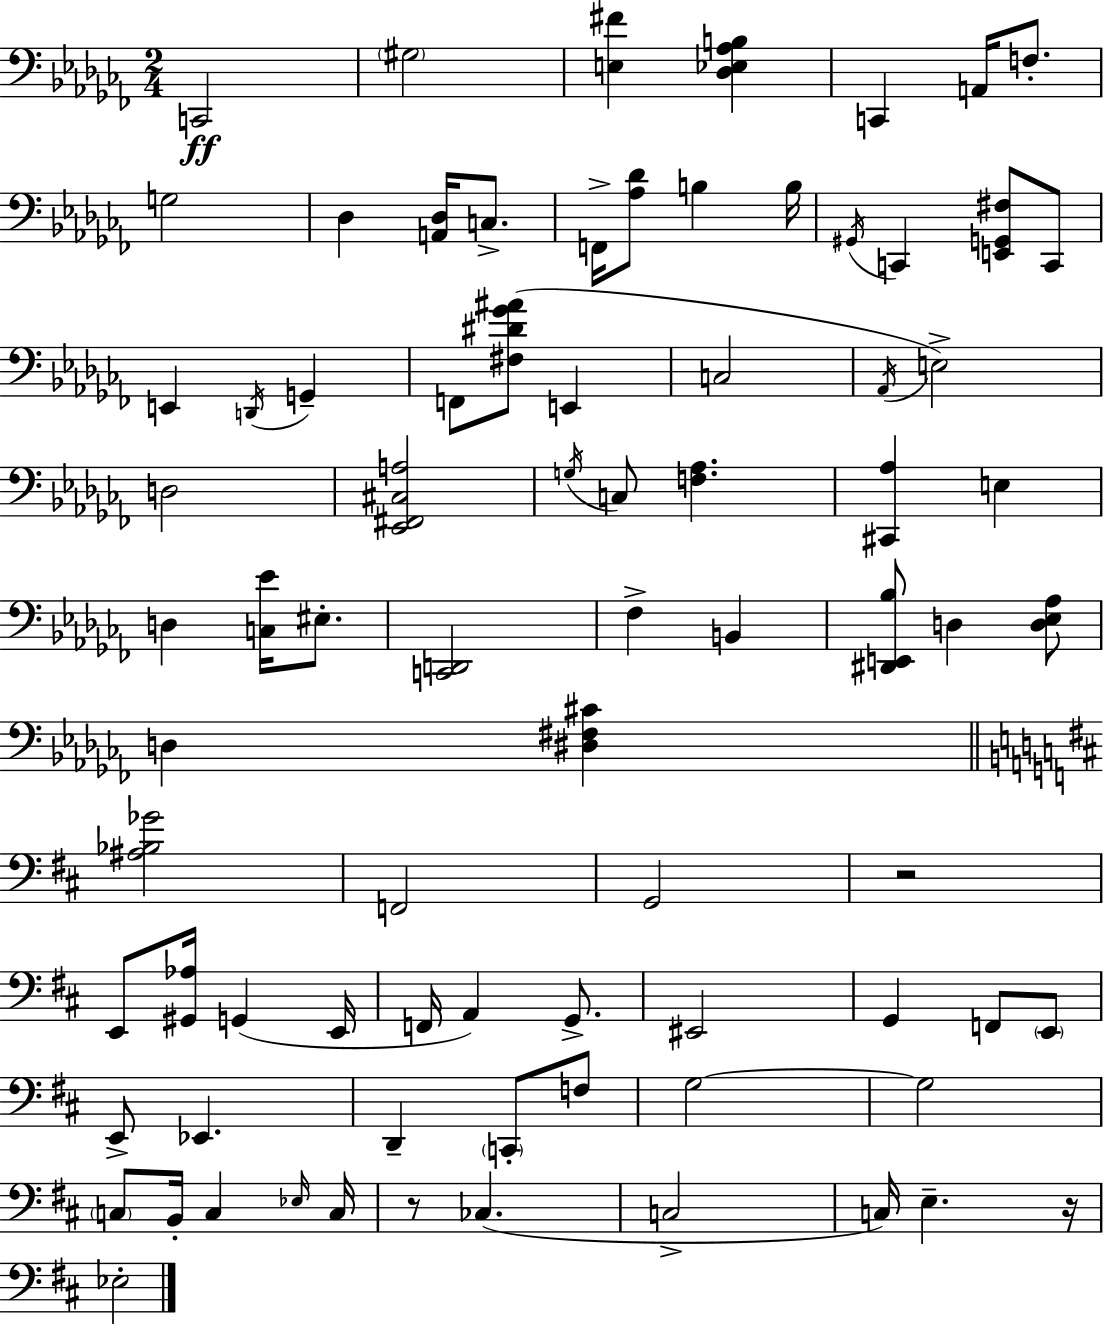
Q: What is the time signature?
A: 2/4